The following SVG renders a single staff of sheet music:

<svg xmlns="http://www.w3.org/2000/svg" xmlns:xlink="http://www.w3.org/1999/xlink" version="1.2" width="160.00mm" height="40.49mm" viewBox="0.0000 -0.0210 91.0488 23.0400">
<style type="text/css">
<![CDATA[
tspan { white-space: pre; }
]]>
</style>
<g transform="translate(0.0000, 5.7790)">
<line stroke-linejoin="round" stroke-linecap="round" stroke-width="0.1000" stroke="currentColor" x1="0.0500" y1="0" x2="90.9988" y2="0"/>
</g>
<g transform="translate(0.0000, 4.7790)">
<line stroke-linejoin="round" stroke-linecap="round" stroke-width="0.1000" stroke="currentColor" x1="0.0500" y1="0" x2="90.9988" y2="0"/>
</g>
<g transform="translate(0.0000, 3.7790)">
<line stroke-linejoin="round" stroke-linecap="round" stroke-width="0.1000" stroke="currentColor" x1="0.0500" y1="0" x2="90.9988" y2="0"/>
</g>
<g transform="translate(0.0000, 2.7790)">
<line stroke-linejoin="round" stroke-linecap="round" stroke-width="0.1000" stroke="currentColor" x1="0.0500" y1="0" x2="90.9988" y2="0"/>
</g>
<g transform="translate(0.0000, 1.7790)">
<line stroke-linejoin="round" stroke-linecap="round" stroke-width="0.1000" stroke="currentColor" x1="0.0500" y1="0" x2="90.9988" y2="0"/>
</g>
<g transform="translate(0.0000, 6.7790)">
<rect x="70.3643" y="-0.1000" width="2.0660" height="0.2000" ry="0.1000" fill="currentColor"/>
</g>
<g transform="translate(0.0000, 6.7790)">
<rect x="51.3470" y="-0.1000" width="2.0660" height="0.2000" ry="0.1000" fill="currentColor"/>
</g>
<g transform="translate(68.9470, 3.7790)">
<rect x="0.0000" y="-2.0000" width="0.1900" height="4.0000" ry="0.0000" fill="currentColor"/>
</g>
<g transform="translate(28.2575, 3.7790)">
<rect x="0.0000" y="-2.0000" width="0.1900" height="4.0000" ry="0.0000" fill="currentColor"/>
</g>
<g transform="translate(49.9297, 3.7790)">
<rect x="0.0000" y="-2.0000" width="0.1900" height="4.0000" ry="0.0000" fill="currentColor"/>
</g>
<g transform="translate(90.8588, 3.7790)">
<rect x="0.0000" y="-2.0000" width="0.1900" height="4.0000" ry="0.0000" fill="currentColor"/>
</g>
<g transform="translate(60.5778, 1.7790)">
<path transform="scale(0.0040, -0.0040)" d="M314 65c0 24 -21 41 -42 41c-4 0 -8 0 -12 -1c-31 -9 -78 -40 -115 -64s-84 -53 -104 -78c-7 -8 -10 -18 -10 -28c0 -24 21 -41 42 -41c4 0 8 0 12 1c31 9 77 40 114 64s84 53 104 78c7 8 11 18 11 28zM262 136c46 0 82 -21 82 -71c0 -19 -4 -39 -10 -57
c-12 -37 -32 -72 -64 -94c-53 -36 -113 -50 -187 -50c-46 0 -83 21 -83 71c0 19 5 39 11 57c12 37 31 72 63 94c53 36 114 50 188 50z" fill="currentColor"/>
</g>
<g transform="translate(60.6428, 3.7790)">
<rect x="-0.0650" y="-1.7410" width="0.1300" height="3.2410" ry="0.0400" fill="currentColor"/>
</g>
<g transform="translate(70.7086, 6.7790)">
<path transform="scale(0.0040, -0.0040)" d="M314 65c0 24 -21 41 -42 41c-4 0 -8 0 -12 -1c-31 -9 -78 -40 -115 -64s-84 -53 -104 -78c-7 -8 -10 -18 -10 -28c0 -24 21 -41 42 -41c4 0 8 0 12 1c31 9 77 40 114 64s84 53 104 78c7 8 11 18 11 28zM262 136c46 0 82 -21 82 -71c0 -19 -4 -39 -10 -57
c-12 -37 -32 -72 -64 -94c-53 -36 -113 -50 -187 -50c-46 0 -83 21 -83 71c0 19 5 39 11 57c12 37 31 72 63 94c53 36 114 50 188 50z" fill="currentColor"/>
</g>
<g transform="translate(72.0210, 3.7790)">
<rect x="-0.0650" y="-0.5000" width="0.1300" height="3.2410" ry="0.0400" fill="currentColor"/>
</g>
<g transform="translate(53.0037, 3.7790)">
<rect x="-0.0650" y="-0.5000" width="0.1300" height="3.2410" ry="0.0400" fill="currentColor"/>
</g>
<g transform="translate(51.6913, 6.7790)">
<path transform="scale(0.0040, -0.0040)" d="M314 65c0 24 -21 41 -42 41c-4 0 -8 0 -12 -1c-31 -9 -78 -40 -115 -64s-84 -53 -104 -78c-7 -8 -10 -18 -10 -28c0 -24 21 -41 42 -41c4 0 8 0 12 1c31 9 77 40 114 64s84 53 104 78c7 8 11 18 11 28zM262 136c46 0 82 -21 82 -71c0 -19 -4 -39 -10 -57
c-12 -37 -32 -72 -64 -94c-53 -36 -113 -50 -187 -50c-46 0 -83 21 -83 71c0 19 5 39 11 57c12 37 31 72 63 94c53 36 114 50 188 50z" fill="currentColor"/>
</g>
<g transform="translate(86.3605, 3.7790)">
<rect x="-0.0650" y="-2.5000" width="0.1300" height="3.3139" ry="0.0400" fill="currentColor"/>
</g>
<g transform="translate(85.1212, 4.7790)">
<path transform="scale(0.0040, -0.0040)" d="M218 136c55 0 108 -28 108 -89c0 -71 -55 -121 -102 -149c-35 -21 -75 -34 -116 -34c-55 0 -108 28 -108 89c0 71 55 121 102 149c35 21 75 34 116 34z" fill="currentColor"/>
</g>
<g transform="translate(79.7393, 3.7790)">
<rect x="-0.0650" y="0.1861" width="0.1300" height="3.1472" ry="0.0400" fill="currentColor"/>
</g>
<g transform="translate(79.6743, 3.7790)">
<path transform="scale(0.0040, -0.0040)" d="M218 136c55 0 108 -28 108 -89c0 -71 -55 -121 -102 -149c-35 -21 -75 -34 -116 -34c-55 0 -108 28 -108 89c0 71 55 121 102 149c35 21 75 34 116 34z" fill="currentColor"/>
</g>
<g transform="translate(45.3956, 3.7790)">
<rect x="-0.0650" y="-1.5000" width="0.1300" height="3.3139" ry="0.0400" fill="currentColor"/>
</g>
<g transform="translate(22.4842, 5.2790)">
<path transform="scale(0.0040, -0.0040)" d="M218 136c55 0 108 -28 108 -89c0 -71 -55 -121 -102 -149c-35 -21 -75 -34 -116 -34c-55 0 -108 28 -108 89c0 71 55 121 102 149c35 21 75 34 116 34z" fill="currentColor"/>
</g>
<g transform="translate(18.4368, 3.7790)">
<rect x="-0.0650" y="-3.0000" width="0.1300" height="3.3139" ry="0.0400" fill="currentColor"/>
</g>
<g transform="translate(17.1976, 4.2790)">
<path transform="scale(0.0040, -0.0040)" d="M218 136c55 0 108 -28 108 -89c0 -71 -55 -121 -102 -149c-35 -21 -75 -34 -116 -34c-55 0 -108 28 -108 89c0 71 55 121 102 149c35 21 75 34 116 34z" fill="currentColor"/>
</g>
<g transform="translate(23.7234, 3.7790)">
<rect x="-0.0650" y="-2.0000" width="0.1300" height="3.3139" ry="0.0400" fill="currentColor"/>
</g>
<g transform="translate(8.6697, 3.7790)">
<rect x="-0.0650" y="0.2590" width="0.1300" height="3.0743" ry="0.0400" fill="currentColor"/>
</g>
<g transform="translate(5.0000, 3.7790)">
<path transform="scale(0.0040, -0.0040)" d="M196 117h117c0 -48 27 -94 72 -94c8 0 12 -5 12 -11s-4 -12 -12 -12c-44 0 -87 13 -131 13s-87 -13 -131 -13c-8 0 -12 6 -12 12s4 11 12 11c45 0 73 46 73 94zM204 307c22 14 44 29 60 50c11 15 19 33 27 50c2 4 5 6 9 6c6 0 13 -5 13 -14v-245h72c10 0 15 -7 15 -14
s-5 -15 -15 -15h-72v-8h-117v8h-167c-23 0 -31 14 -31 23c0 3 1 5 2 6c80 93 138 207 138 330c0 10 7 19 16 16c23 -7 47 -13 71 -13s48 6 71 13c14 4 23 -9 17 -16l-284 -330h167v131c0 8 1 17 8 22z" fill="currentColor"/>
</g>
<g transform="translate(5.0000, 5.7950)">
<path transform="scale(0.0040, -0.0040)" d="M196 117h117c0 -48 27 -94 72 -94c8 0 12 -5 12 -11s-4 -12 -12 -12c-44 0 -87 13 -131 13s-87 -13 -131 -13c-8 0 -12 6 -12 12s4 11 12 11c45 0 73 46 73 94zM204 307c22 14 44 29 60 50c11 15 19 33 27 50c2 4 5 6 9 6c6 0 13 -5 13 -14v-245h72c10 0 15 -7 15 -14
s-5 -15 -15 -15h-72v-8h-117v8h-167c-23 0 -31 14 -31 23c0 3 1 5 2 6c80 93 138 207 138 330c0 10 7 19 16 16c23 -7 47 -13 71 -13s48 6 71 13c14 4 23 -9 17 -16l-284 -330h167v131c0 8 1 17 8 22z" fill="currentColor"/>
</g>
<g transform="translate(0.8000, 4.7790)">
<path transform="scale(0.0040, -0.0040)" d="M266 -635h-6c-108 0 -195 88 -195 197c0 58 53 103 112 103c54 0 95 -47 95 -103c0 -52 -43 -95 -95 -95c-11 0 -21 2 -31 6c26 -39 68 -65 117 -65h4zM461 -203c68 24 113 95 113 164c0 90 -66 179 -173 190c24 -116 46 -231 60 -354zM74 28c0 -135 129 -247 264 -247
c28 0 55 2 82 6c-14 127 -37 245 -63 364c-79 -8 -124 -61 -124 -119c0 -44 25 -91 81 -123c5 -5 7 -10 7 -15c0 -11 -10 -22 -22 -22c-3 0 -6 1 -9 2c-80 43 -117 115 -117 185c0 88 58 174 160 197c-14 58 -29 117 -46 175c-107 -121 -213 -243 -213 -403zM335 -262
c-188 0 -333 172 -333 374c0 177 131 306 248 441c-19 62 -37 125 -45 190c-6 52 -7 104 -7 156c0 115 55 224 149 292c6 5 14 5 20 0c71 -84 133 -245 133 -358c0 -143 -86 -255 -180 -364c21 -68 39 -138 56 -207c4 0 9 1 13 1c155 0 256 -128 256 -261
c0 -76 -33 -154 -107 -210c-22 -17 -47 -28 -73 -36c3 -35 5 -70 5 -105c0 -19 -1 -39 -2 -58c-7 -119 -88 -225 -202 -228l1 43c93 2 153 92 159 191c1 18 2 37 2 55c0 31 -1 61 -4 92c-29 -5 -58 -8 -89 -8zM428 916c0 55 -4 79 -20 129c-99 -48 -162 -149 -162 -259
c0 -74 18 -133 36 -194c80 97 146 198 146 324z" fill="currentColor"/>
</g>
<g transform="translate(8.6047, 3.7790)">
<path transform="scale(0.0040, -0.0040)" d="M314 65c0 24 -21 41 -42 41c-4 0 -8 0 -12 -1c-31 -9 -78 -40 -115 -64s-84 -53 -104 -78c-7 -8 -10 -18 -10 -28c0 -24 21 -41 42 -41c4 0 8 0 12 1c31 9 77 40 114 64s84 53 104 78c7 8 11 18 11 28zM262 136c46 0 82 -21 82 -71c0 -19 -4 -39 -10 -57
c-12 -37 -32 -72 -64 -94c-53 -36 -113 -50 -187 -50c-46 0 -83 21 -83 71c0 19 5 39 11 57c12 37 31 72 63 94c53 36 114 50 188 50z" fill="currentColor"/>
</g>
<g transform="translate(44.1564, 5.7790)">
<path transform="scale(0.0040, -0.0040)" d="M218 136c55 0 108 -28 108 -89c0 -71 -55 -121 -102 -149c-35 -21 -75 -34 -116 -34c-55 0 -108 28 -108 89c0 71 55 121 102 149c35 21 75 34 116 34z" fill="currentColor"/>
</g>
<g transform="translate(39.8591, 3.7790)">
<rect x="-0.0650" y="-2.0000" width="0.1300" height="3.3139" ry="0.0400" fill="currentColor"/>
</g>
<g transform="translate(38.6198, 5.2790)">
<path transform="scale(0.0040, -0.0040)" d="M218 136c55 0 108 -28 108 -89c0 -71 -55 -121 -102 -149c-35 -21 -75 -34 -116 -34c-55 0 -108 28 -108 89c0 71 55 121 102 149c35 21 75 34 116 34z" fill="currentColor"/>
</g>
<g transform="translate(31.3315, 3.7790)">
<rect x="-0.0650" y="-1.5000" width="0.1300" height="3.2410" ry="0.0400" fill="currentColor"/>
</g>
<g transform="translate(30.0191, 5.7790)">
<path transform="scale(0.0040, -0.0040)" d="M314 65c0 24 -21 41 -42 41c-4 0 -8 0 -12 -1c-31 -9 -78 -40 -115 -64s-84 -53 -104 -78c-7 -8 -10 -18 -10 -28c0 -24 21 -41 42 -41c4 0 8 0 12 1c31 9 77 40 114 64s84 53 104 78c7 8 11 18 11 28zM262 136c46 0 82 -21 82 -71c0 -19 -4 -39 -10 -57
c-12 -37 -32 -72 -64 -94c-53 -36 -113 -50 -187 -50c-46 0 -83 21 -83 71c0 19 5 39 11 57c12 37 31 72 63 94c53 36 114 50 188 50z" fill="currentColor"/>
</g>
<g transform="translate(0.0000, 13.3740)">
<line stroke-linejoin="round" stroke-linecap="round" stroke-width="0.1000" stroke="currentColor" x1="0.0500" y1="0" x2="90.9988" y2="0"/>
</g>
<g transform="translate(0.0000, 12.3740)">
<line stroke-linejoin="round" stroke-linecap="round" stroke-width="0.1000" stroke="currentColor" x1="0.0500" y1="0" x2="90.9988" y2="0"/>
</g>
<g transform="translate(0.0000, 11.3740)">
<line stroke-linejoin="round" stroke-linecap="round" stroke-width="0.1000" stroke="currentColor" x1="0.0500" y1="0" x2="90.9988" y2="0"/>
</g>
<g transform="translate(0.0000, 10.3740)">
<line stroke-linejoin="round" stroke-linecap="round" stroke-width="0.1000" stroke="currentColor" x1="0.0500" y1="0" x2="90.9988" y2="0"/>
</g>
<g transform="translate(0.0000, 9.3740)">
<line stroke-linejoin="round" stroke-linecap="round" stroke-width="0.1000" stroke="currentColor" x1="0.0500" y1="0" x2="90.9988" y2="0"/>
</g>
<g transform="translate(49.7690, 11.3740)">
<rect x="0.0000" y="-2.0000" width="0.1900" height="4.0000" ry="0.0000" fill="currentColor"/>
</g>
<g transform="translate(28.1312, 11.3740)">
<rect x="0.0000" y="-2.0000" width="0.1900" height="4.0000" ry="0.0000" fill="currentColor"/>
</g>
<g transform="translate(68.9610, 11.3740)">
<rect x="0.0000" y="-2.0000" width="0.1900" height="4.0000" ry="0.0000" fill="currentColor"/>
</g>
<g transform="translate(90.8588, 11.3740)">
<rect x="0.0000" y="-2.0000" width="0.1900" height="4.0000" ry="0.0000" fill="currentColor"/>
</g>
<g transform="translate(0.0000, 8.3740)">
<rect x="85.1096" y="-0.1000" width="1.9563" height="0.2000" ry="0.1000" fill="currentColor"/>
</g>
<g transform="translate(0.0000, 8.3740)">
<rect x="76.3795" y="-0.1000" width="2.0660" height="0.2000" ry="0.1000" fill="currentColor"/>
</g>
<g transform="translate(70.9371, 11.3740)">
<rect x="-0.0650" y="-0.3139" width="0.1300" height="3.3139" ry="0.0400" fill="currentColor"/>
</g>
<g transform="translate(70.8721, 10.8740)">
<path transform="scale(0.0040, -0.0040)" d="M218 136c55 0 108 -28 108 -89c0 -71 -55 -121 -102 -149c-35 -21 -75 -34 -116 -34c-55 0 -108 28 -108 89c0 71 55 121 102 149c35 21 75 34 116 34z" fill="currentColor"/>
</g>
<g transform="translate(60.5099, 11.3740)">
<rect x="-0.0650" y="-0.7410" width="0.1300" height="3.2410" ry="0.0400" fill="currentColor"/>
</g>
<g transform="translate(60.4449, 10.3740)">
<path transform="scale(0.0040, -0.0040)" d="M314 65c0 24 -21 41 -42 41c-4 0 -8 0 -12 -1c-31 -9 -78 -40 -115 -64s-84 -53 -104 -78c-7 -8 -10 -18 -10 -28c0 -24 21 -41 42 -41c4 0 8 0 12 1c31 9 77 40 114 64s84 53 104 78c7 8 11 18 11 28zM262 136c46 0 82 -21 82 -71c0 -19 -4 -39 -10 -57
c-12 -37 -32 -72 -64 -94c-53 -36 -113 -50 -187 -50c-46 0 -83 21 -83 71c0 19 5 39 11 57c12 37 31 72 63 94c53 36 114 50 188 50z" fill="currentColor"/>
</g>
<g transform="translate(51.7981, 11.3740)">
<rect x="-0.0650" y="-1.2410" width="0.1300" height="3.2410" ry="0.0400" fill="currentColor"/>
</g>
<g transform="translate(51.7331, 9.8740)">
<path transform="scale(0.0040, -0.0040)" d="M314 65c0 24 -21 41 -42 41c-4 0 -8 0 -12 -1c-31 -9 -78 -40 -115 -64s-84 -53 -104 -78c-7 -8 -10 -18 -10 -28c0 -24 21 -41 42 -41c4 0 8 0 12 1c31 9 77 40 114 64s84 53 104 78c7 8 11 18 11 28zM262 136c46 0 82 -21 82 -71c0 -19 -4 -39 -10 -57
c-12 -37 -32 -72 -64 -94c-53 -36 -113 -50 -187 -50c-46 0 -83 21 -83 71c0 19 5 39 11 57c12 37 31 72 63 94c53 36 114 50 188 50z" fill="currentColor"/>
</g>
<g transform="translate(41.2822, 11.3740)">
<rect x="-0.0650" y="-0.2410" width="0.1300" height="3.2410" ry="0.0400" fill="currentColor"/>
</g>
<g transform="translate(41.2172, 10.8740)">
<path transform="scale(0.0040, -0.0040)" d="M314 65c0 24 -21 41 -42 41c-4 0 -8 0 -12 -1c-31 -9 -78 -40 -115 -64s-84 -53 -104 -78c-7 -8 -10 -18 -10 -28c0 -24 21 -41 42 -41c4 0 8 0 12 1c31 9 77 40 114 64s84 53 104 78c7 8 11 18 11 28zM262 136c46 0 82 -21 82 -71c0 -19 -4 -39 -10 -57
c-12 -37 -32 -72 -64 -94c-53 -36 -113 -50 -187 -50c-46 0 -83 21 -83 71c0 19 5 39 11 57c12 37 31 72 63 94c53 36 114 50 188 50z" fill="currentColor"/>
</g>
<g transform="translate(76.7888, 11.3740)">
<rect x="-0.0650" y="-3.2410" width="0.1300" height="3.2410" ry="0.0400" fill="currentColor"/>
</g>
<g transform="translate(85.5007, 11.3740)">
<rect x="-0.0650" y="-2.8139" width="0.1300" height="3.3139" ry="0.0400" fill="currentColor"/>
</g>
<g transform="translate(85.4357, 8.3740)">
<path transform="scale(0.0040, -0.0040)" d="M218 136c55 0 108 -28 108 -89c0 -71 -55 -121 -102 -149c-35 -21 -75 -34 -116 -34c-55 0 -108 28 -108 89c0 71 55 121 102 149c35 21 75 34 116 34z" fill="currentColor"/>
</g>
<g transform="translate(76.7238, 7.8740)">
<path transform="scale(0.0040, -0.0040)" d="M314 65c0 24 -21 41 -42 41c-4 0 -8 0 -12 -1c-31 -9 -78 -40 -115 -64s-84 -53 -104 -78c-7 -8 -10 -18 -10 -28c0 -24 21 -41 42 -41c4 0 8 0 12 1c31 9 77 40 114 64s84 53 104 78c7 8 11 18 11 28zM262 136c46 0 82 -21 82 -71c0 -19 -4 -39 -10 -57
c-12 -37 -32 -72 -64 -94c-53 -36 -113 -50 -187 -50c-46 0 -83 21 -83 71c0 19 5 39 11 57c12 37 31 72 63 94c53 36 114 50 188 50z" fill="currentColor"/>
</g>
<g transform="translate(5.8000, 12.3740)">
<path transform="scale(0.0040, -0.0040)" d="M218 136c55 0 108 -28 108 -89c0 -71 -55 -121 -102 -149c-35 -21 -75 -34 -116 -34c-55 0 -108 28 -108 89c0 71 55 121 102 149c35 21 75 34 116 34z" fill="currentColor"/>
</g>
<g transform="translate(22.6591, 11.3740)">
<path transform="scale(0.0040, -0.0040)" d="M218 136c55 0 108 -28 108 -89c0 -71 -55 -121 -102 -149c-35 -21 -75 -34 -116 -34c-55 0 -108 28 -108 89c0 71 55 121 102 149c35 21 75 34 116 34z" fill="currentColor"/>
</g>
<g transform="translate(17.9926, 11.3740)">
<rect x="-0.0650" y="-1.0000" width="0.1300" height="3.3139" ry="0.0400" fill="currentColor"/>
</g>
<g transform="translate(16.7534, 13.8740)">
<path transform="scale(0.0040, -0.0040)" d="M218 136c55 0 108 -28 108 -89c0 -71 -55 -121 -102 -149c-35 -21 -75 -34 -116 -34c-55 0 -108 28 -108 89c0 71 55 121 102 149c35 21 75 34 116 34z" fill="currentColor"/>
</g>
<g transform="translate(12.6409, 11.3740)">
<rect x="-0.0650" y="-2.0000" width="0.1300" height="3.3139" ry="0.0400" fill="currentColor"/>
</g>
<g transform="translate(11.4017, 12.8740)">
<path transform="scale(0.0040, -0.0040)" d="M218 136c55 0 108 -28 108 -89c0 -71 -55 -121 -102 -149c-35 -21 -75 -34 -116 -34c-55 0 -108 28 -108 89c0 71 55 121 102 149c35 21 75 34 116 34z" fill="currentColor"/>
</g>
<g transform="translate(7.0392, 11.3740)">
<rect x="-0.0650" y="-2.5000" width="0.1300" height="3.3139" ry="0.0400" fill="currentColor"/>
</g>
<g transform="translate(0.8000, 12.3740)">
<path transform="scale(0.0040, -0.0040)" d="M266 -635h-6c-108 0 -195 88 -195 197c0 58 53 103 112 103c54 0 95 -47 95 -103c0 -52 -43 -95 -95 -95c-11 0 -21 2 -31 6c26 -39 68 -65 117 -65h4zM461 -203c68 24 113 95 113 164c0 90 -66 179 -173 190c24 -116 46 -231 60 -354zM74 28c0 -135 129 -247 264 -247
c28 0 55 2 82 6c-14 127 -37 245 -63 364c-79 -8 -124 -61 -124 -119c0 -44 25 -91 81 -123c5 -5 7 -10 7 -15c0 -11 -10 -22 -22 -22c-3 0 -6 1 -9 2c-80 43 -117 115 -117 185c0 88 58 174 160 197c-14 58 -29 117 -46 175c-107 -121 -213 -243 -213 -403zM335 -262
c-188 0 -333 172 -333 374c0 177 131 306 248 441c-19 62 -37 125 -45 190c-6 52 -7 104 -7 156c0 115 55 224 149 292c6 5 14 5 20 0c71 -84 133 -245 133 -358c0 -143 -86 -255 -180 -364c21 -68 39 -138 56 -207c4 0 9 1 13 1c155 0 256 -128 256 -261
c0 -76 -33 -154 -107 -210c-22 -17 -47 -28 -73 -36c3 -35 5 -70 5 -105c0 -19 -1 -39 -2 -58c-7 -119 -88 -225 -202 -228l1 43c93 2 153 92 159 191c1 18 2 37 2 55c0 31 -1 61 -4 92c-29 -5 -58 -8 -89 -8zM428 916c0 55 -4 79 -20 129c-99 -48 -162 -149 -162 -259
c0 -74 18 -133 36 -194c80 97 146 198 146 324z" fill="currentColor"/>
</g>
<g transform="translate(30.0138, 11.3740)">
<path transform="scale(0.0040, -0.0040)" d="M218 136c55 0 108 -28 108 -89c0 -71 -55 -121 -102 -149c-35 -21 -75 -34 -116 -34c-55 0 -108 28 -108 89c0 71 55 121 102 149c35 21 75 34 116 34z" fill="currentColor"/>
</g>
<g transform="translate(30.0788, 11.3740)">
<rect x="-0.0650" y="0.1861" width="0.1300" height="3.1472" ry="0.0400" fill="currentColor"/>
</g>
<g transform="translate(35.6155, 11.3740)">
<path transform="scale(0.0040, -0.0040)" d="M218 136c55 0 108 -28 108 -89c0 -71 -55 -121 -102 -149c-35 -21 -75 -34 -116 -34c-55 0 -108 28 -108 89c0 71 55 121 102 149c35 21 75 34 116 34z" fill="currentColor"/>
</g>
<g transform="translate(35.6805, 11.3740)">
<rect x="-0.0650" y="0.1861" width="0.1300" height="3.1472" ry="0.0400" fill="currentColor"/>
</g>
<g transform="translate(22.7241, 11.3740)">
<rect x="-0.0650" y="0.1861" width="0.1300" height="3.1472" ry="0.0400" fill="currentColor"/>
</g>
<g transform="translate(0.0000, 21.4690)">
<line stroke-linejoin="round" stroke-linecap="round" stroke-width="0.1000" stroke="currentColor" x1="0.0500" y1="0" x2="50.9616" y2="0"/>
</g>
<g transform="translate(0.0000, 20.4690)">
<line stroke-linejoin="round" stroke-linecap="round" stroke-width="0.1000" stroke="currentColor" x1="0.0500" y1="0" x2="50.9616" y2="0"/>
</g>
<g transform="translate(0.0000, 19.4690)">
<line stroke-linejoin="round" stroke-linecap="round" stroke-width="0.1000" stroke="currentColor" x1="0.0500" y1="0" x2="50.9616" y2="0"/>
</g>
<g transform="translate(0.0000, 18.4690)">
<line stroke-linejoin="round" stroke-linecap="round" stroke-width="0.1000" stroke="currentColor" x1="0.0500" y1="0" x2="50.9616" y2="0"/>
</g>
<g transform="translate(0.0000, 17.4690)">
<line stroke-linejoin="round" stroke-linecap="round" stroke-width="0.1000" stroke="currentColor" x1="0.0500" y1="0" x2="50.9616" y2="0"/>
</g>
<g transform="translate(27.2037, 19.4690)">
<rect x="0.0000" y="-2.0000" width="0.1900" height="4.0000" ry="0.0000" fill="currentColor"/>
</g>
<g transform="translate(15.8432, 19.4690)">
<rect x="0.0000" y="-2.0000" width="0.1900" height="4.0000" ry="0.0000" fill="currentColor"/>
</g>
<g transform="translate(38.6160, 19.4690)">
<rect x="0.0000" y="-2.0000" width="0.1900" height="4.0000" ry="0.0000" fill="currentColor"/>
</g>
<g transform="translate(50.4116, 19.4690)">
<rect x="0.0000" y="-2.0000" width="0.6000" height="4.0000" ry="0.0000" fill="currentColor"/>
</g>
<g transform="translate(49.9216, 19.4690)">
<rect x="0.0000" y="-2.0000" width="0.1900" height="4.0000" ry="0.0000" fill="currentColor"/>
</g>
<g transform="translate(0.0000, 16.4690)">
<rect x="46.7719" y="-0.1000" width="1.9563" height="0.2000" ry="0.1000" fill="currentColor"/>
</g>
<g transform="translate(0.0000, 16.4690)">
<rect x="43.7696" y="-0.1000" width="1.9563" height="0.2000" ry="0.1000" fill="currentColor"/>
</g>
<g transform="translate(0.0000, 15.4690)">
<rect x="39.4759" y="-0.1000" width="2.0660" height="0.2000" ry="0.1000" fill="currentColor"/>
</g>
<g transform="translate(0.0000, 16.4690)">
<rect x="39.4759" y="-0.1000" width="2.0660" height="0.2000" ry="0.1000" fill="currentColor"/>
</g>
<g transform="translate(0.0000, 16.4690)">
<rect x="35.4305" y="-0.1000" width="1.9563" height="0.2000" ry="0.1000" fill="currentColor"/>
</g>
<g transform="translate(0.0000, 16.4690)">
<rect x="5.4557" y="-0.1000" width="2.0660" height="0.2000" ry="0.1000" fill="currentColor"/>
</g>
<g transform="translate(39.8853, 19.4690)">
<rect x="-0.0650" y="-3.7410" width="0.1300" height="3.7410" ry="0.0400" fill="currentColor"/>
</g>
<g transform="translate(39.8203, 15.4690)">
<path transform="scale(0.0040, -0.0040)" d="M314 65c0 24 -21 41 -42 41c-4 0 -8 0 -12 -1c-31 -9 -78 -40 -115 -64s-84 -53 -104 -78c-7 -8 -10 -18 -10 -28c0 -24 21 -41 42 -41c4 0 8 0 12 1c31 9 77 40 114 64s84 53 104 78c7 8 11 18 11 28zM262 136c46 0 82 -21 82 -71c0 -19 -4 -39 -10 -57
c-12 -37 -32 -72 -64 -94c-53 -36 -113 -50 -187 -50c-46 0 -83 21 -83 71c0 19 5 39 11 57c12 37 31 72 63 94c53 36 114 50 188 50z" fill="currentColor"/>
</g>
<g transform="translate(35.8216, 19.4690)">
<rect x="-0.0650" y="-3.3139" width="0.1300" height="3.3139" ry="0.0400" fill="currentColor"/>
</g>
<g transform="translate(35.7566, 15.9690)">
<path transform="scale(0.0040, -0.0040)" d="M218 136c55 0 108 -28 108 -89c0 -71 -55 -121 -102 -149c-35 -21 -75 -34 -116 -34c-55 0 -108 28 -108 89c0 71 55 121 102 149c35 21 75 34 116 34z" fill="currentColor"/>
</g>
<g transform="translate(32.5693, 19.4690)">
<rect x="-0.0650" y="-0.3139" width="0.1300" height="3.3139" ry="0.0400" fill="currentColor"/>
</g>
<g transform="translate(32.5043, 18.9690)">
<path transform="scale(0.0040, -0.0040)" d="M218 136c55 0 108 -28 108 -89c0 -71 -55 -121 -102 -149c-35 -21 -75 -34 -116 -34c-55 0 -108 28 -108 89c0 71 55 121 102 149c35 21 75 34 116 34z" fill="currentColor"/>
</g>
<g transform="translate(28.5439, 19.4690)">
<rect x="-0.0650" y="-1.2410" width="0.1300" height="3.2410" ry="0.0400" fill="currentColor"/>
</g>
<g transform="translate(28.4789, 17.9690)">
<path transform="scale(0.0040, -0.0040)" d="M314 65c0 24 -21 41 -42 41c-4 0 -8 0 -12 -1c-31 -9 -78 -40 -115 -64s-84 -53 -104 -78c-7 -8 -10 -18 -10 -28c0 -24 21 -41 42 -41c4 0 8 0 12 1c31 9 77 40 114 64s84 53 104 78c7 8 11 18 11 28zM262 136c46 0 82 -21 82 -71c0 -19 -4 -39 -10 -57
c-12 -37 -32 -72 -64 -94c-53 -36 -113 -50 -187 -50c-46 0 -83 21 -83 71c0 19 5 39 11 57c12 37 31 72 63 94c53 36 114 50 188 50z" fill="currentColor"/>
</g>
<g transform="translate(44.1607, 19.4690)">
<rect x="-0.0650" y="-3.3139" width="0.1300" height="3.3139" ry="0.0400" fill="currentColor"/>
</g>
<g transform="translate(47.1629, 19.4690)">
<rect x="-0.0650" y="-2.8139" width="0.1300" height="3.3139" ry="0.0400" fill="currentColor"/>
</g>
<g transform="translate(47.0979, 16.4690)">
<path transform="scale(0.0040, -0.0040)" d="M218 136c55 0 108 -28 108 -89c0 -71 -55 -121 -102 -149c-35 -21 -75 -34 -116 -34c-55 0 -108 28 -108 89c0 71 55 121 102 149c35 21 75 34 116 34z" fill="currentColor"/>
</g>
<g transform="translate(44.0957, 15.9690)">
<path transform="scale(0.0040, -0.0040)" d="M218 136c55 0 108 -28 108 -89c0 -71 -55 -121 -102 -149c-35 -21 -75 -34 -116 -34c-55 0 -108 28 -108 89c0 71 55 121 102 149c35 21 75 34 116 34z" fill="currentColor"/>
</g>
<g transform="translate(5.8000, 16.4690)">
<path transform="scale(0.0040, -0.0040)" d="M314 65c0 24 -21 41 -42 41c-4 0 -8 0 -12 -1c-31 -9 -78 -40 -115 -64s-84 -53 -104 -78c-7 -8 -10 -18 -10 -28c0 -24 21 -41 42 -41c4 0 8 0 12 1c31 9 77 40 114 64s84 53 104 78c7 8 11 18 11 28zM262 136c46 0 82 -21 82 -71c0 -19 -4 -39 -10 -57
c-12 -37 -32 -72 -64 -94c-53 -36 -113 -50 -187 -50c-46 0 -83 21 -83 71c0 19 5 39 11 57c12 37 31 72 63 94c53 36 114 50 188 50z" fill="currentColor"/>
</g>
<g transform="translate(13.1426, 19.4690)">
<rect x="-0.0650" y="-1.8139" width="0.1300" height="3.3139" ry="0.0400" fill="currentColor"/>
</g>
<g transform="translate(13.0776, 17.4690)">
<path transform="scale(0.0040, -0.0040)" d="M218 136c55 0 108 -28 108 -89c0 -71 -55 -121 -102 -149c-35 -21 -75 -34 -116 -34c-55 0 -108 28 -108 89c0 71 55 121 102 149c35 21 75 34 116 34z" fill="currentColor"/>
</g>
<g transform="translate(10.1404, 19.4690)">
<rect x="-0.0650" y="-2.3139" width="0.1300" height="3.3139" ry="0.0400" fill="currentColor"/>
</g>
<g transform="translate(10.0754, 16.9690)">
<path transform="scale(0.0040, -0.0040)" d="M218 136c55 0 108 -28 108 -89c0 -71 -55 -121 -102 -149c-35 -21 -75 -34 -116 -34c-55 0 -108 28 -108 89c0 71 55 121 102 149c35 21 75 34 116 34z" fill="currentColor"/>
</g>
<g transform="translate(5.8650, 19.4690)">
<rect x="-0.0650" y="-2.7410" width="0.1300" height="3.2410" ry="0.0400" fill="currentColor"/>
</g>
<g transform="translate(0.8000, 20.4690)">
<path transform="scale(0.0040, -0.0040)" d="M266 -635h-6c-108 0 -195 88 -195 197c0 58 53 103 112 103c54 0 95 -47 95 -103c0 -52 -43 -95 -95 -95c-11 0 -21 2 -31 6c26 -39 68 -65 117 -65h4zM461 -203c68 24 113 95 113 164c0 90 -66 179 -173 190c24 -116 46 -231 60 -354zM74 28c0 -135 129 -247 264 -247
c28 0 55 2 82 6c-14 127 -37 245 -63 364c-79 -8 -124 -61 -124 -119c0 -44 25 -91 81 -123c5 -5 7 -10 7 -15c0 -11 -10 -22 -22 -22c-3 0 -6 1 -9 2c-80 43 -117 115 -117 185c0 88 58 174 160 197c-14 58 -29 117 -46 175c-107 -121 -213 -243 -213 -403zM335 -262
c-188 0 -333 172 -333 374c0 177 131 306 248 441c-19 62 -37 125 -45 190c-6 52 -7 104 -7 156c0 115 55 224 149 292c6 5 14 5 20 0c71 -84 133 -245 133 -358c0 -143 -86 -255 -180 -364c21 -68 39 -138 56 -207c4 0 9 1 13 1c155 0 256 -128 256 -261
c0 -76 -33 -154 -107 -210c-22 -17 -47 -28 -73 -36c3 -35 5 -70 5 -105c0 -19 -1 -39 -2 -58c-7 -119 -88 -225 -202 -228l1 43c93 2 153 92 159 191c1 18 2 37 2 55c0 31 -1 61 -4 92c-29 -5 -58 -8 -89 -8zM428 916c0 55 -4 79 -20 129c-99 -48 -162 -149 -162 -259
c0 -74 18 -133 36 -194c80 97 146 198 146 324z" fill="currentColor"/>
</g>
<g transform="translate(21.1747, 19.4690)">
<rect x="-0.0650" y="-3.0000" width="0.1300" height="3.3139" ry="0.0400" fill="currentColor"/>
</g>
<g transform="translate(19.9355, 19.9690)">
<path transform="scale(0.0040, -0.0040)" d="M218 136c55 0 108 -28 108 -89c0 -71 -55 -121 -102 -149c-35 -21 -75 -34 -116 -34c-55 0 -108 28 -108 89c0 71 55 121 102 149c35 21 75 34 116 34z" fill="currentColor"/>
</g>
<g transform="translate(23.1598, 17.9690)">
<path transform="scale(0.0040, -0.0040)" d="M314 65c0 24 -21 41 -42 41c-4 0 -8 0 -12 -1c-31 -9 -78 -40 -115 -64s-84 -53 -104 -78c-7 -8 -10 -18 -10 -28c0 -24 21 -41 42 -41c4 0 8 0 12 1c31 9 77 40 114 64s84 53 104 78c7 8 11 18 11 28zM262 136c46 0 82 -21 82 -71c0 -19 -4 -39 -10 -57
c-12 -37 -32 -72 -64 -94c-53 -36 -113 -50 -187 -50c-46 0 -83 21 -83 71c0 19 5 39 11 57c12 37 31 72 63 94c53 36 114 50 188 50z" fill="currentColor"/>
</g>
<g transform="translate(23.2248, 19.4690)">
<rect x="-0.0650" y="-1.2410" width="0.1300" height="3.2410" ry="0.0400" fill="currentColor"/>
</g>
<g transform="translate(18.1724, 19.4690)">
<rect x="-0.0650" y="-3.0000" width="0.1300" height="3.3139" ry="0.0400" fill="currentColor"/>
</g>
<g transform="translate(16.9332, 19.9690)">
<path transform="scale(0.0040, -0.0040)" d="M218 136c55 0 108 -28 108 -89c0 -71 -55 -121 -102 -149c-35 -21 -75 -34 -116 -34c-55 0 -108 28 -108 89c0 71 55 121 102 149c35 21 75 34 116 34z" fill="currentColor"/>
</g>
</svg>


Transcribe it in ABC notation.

X:1
T:
M:4/4
L:1/8
K:C
B4 A2 F2 | E4 F2 E2 | C4 f4 | C4 B2 G2 |
G2 F2 D2 B2 | B2 B2 c4 | e4 d4 | c2 b4 a2 |
a4 g2 f2 | A2 A2 e4 | e4 c2 b2 | c'4 b2 a2 |]